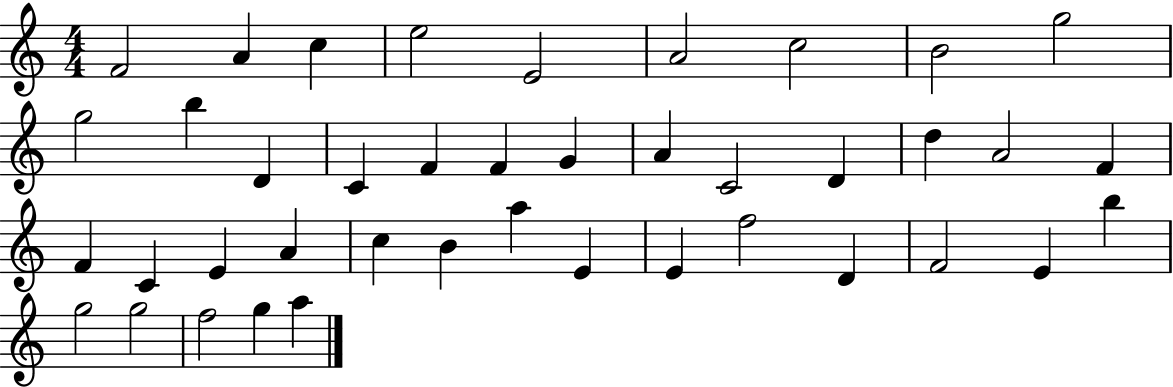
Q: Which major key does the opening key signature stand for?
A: C major